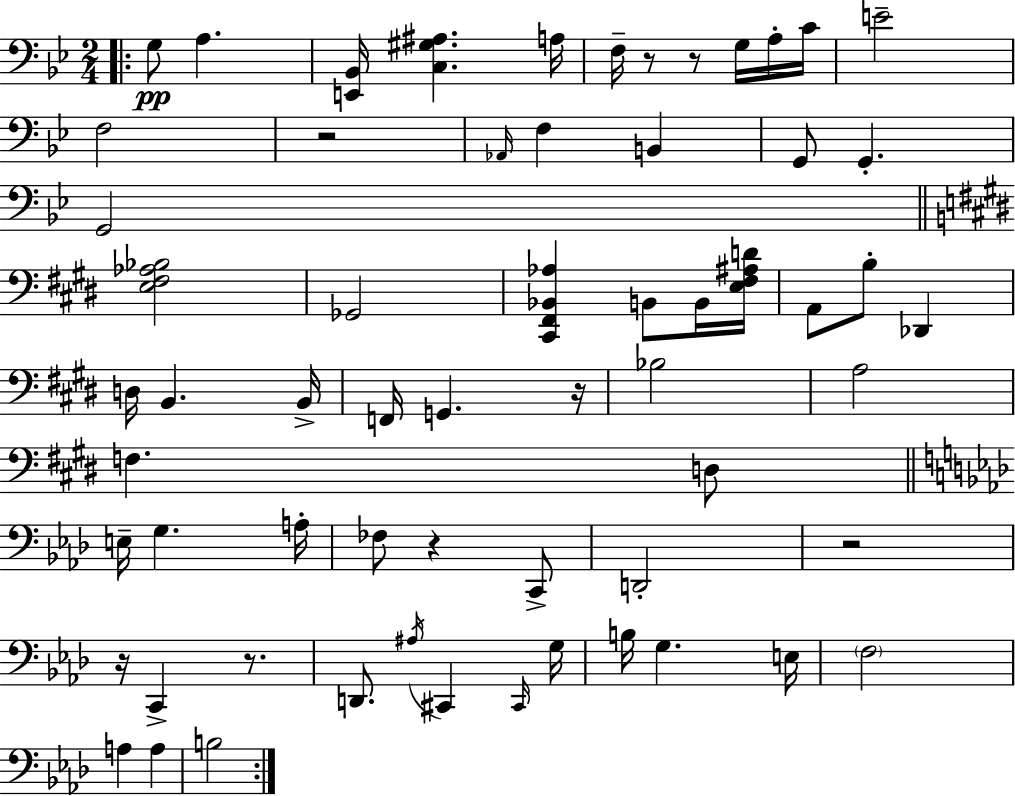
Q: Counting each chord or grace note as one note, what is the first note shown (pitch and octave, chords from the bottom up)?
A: G3